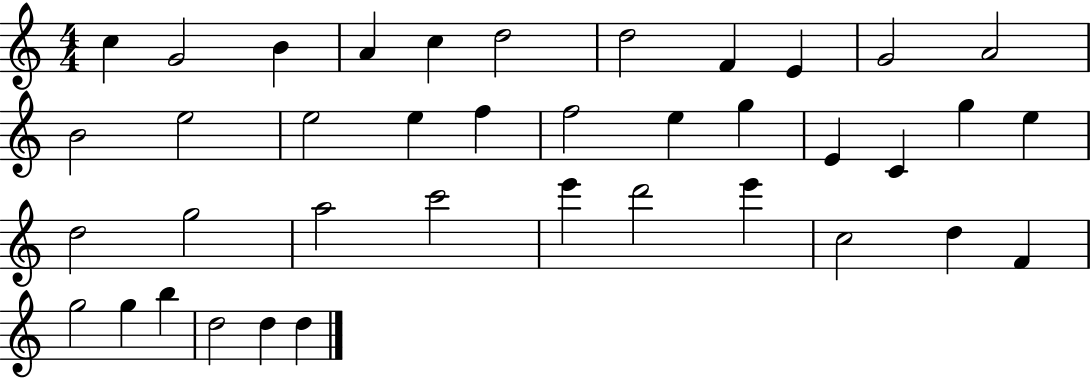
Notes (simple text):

C5/q G4/h B4/q A4/q C5/q D5/h D5/h F4/q E4/q G4/h A4/h B4/h E5/h E5/h E5/q F5/q F5/h E5/q G5/q E4/q C4/q G5/q E5/q D5/h G5/h A5/h C6/h E6/q D6/h E6/q C5/h D5/q F4/q G5/h G5/q B5/q D5/h D5/q D5/q